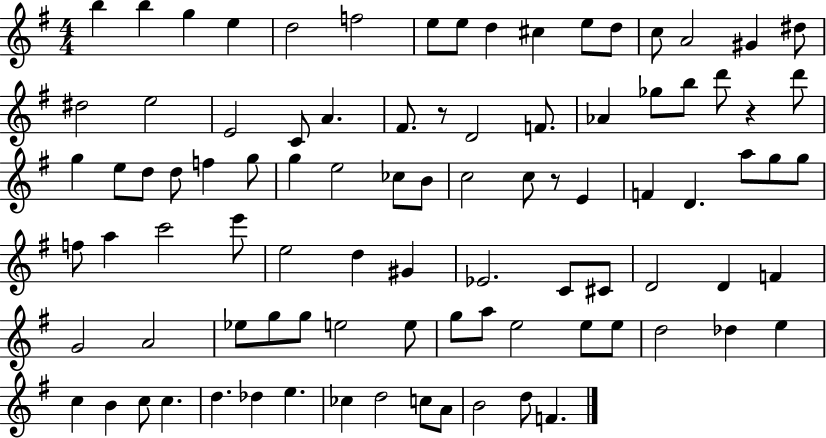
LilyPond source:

{
  \clef treble
  \numericTimeSignature
  \time 4/4
  \key g \major
  b''4 b''4 g''4 e''4 | d''2 f''2 | e''8 e''8 d''4 cis''4 e''8 d''8 | c''8 a'2 gis'4 dis''8 | \break dis''2 e''2 | e'2 c'8 a'4. | fis'8. r8 d'2 f'8. | aes'4 ges''8 b''8 d'''8 r4 d'''8 | \break g''4 e''8 d''8 d''8 f''4 g''8 | g''4 e''2 ces''8 b'8 | c''2 c''8 r8 e'4 | f'4 d'4. a''8 g''8 g''8 | \break f''8 a''4 c'''2 e'''8 | e''2 d''4 gis'4 | ees'2. c'8 cis'8 | d'2 d'4 f'4 | \break g'2 a'2 | ees''8 g''8 g''8 e''2 e''8 | g''8 a''8 e''2 e''8 e''8 | d''2 des''4 e''4 | \break c''4 b'4 c''8 c''4. | d''4. des''4 e''4. | ces''4 d''2 c''8 a'8 | b'2 d''8 f'4. | \break \bar "|."
}